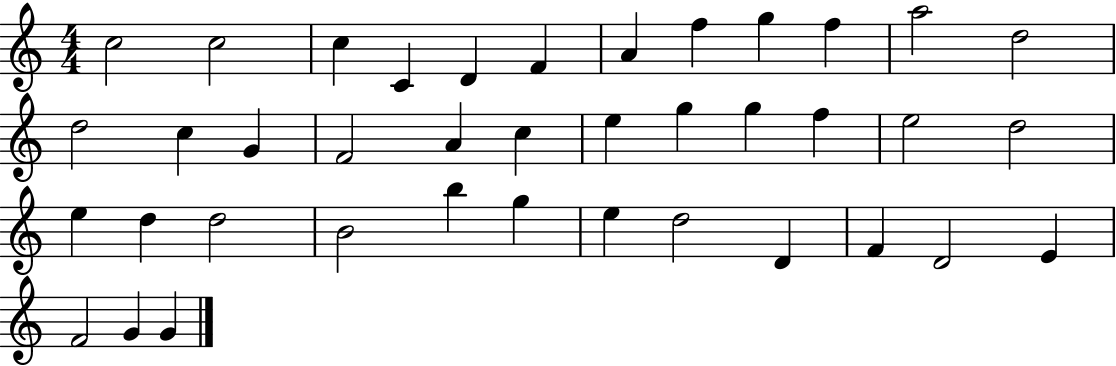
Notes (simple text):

C5/h C5/h C5/q C4/q D4/q F4/q A4/q F5/q G5/q F5/q A5/h D5/h D5/h C5/q G4/q F4/h A4/q C5/q E5/q G5/q G5/q F5/q E5/h D5/h E5/q D5/q D5/h B4/h B5/q G5/q E5/q D5/h D4/q F4/q D4/h E4/q F4/h G4/q G4/q